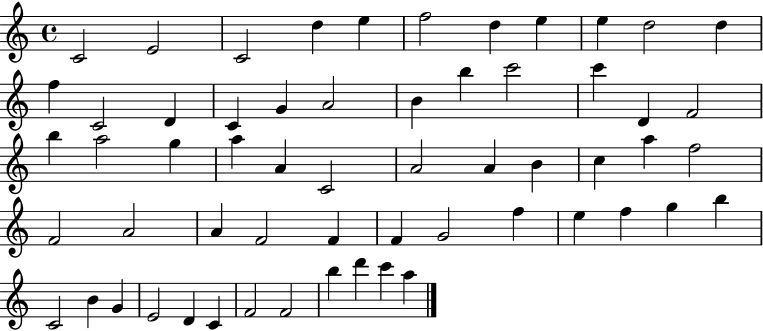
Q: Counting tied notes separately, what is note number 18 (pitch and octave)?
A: B4